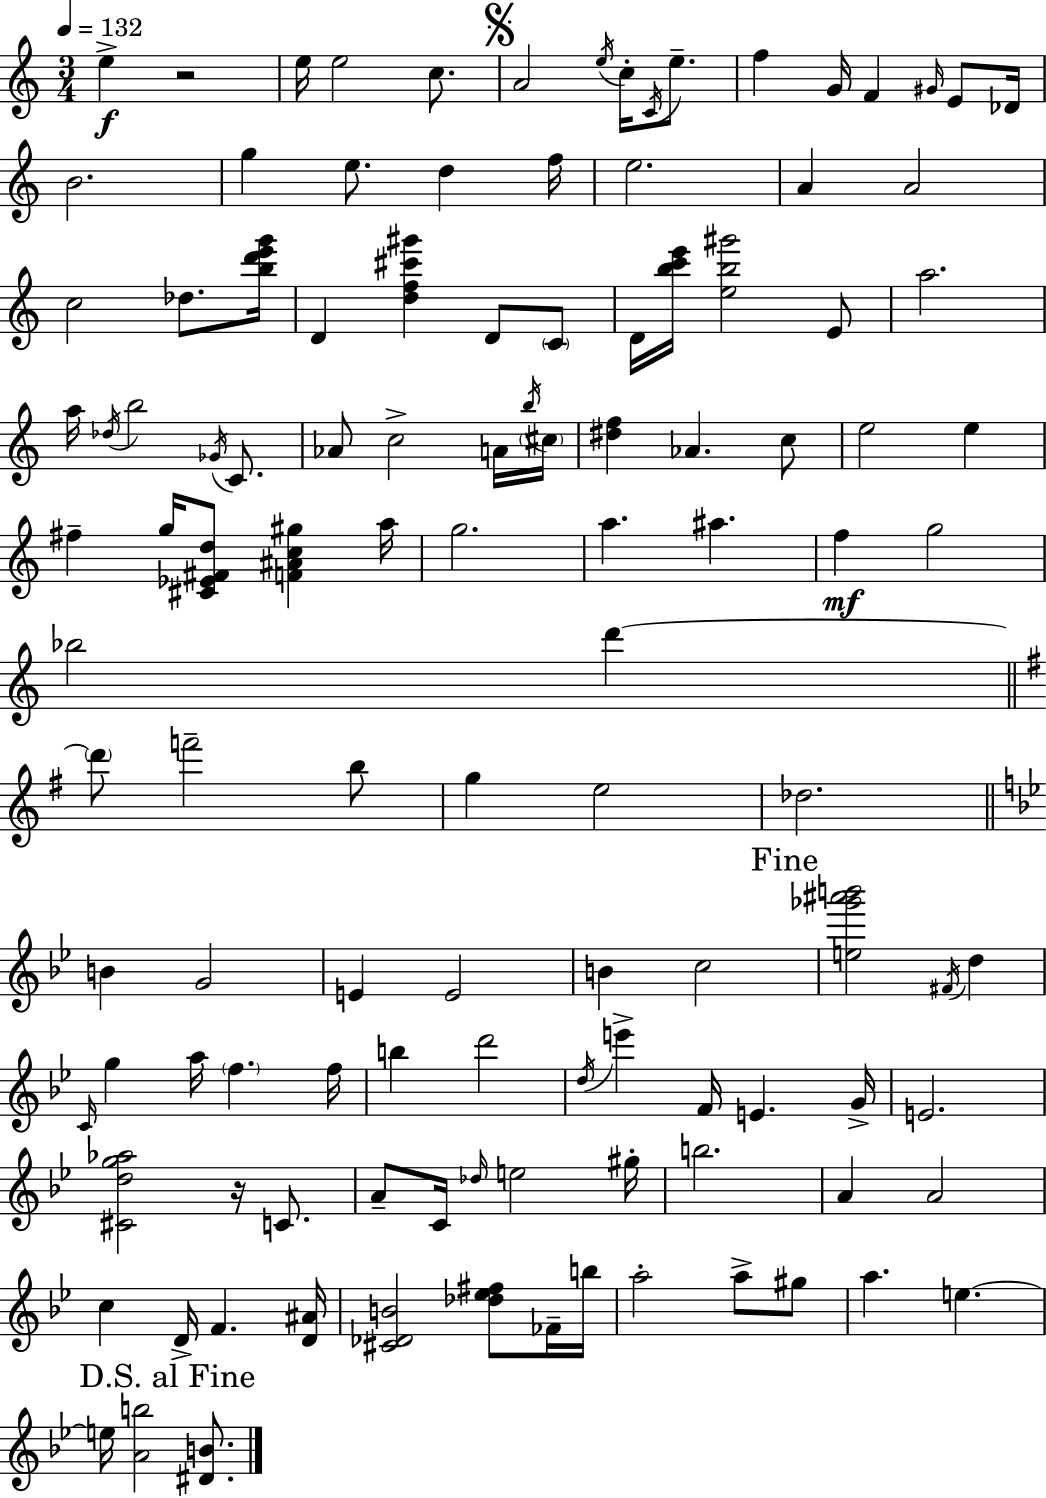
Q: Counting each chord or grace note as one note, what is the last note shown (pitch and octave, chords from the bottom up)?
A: [D#4,B4]